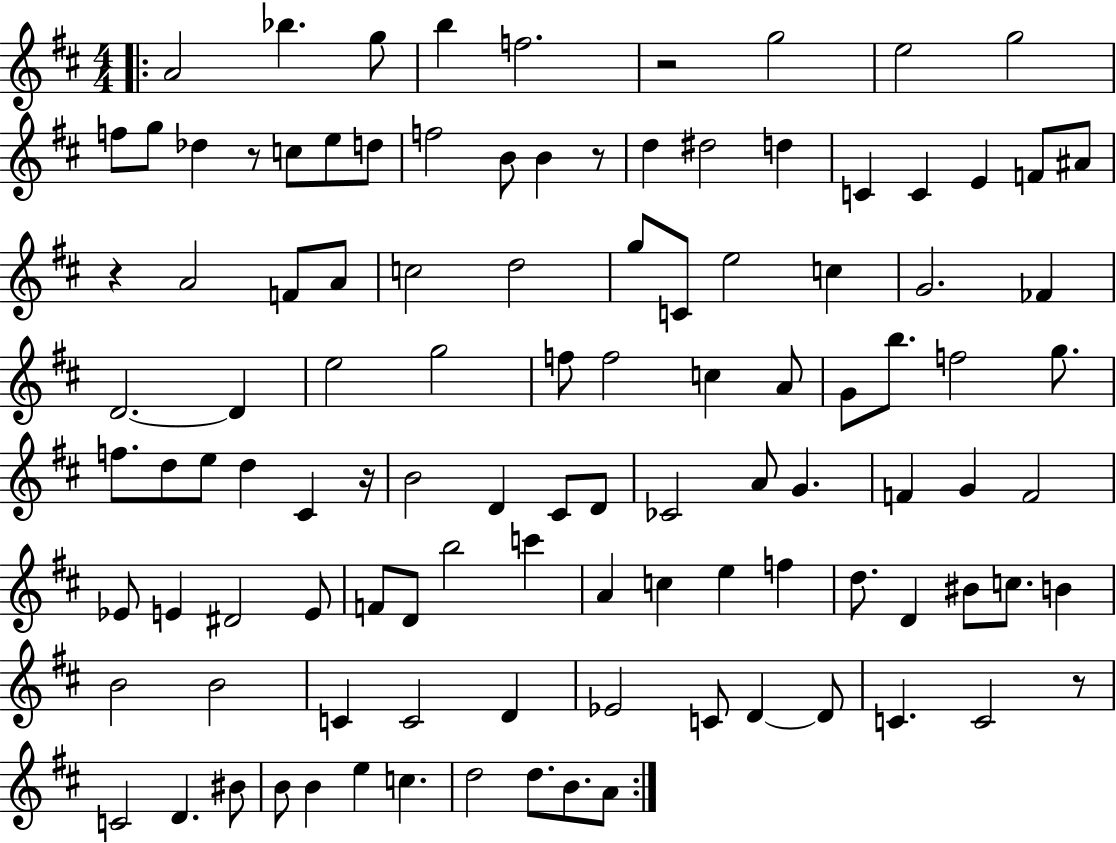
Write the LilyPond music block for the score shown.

{
  \clef treble
  \numericTimeSignature
  \time 4/4
  \key d \major
  \repeat volta 2 { \bar ".|:" a'2 bes''4. g''8 | b''4 f''2. | r2 g''2 | e''2 g''2 | \break f''8 g''8 des''4 r8 c''8 e''8 d''8 | f''2 b'8 b'4 r8 | d''4 dis''2 d''4 | c'4 c'4 e'4 f'8 ais'8 | \break r4 a'2 f'8 a'8 | c''2 d''2 | g''8 c'8 e''2 c''4 | g'2. fes'4 | \break d'2.~ d'4 | e''2 g''2 | f''8 f''2 c''4 a'8 | g'8 b''8. f''2 g''8. | \break f''8. d''8 e''8 d''4 cis'4 r16 | b'2 d'4 cis'8 d'8 | ces'2 a'8 g'4. | f'4 g'4 f'2 | \break ees'8 e'4 dis'2 e'8 | f'8 d'8 b''2 c'''4 | a'4 c''4 e''4 f''4 | d''8. d'4 bis'8 c''8. b'4 | \break b'2 b'2 | c'4 c'2 d'4 | ees'2 c'8 d'4~ d'8 | c'4. c'2 r8 | \break c'2 d'4. bis'8 | b'8 b'4 e''4 c''4. | d''2 d''8. b'8. a'8 | }
}